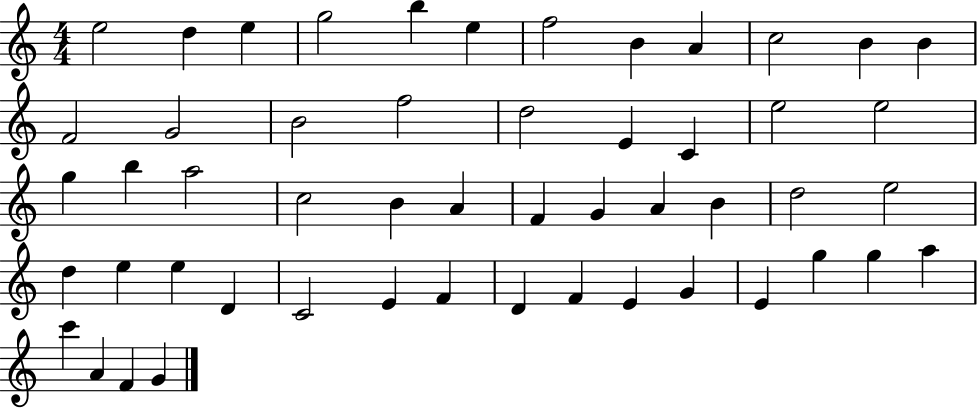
X:1
T:
M:4/4
L:1/8
K:C
e4 d2 e2 | g4 b2 e2 | f4 B2 A2 | c4 B2 B2 |
F4 G4 | B4 f4 | d4 E2 C2 | e4 e4 |
g2 b2 a4 | c4 B2 A2 | F2 G2 A2 B2 | d4 e4 |
d2 e2 e2 D2 | C4 E2 F2 | D2 F2 E2 G2 | E2 g2 g2 a2 |
c'2 A2 F2 G2 |]